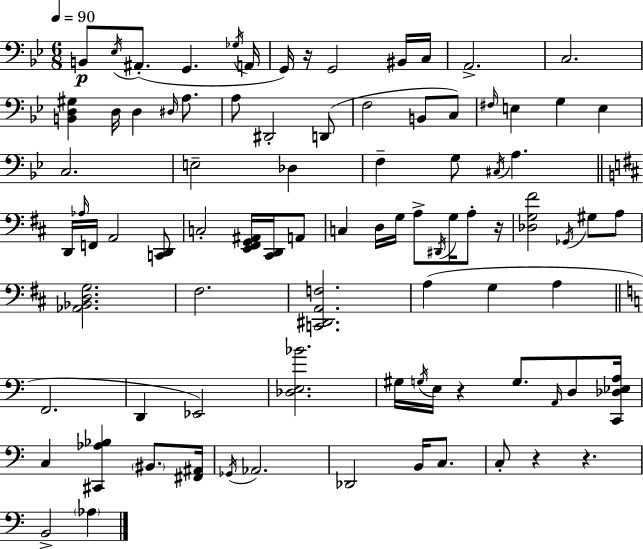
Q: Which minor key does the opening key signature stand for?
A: G minor